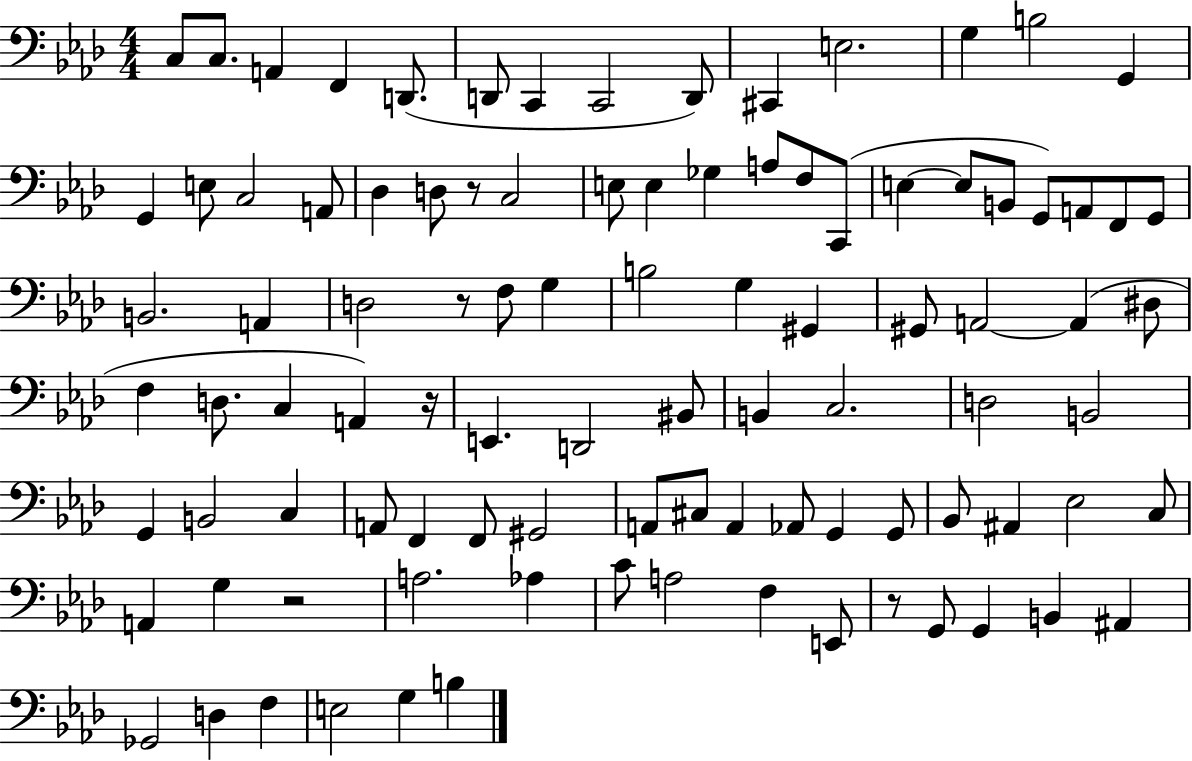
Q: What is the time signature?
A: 4/4